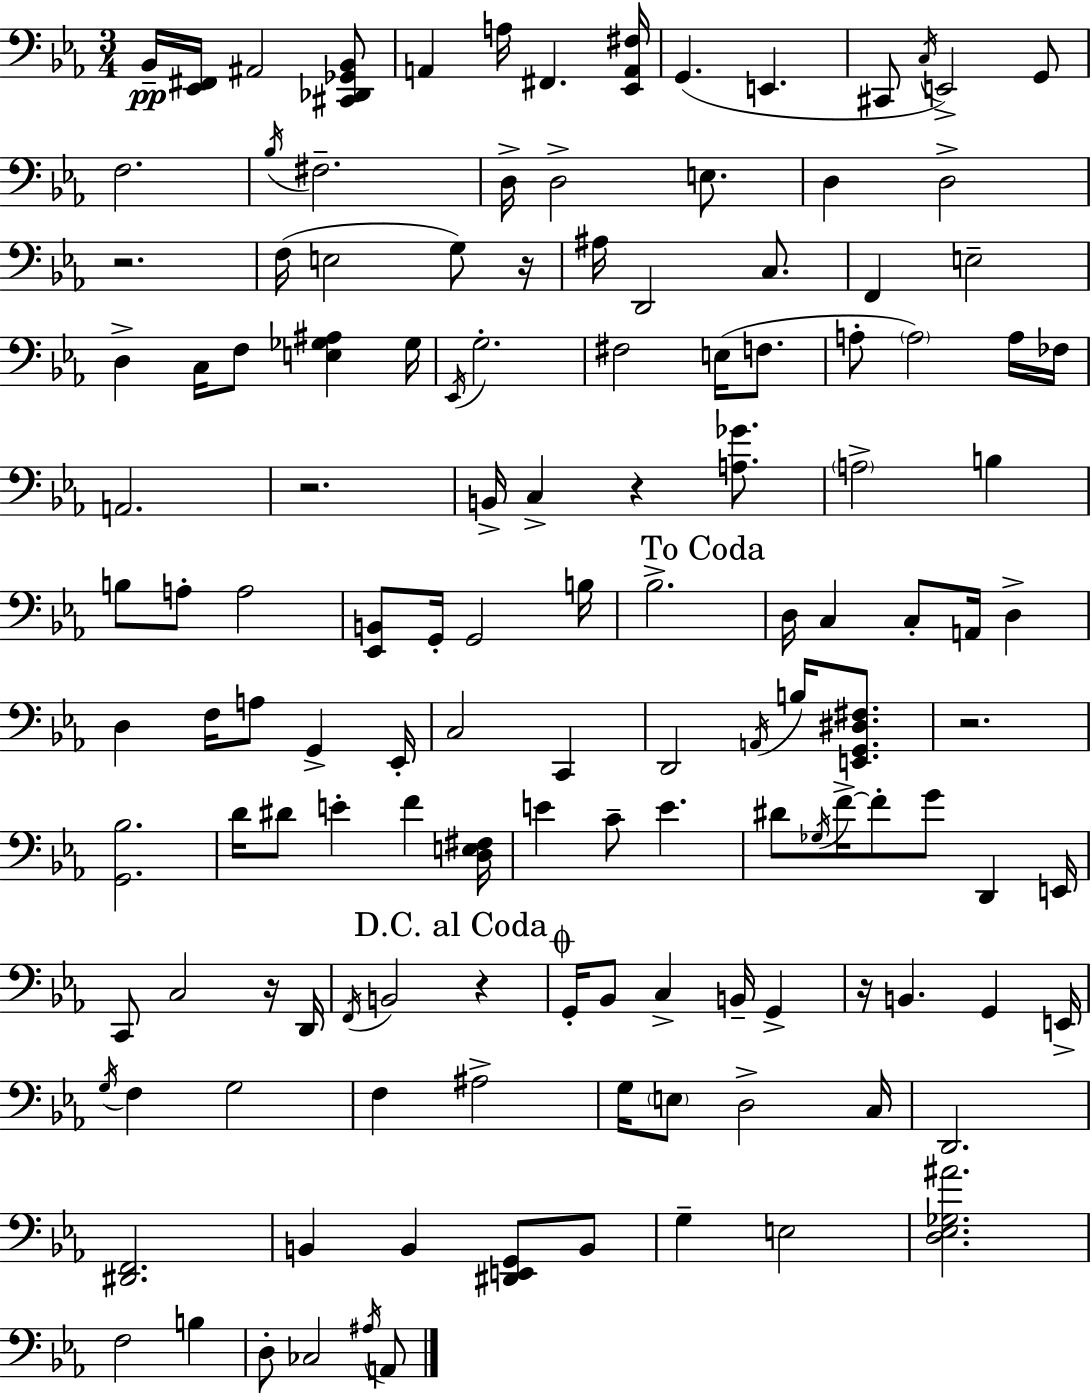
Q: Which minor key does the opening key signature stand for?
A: C minor